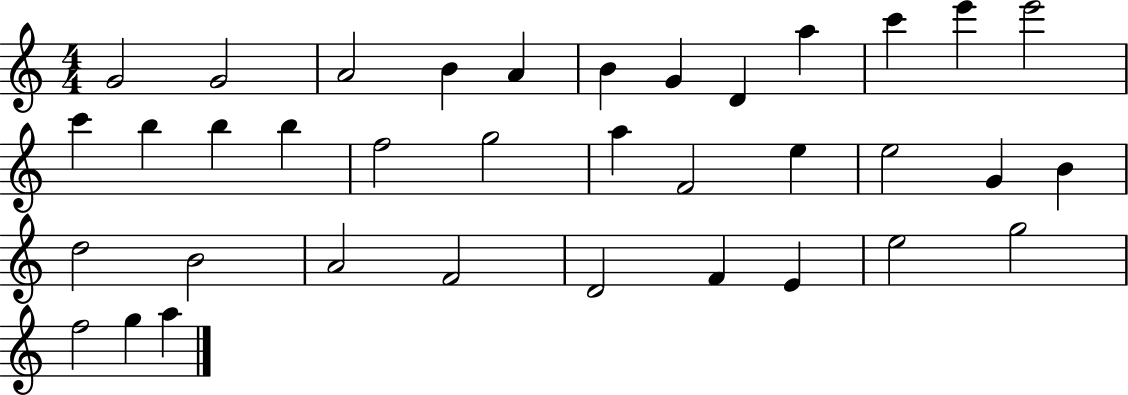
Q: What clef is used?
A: treble